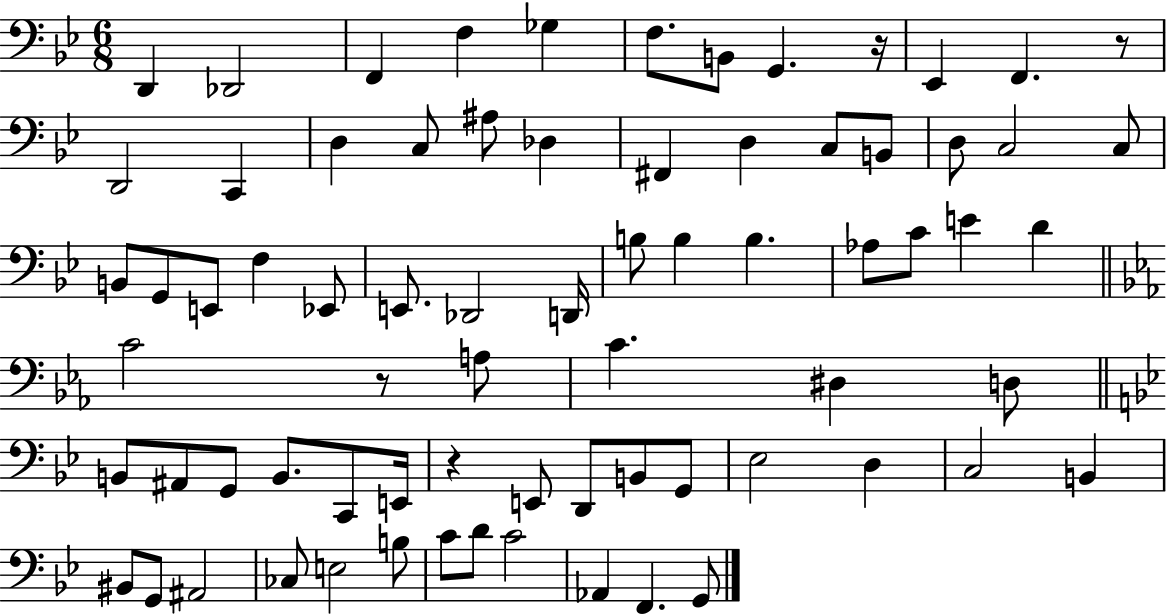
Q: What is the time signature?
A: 6/8